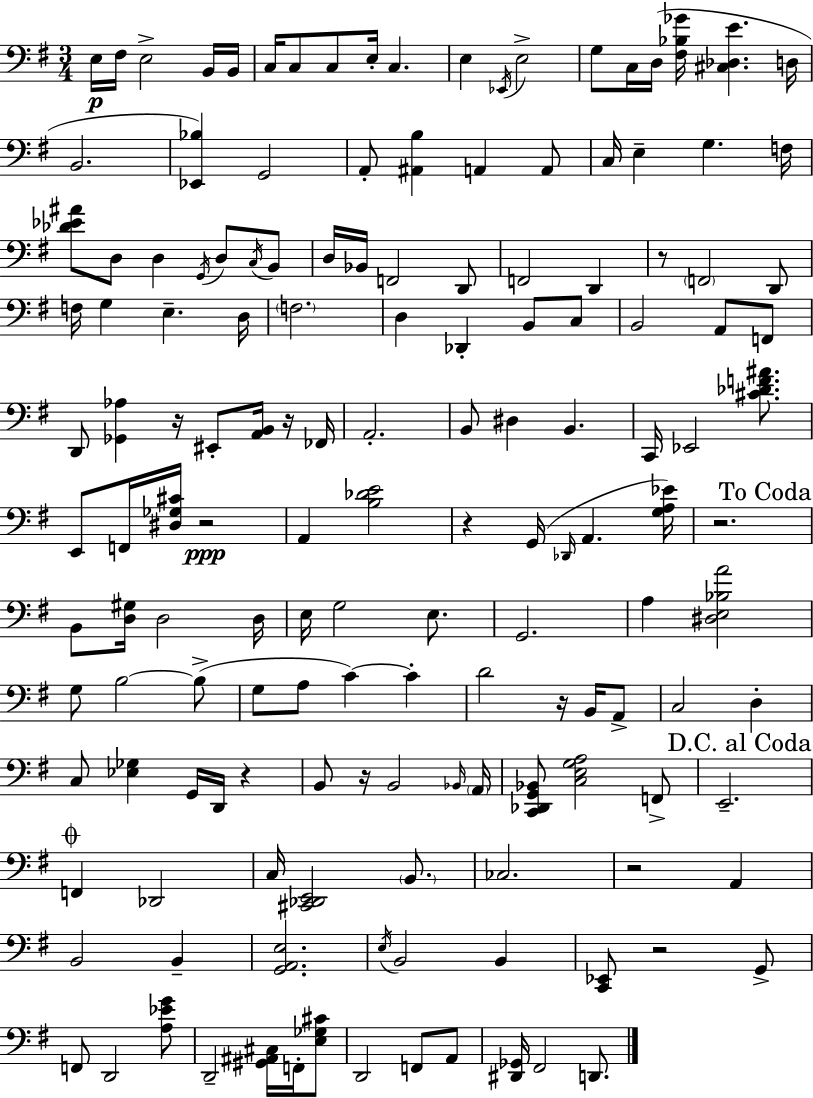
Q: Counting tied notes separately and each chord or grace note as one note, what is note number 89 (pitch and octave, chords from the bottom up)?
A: G3